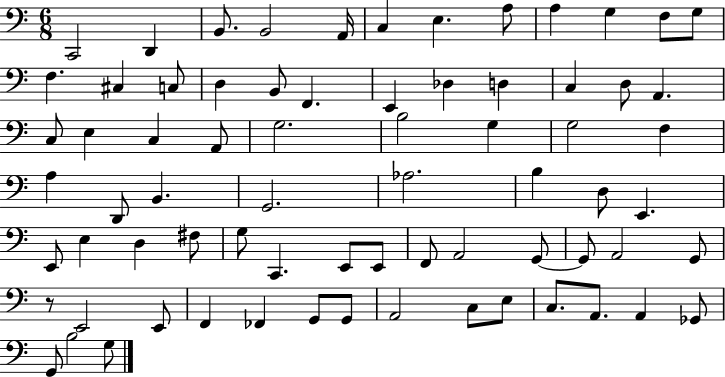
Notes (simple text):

C2/h D2/q B2/e. B2/h A2/s C3/q E3/q. A3/e A3/q G3/q F3/e G3/e F3/q. C#3/q C3/e D3/q B2/e F2/q. E2/q Db3/q D3/q C3/q D3/e A2/q. C3/e E3/q C3/q A2/e G3/h. B3/h G3/q G3/h F3/q A3/q D2/e B2/q. G2/h. Ab3/h. B3/q D3/e E2/q. E2/e E3/q D3/q F#3/e G3/e C2/q. E2/e E2/e F2/e A2/h G2/e G2/e A2/h G2/e R/e E2/h E2/e F2/q Fb2/q G2/e G2/e A2/h C3/e E3/e C3/e. A2/e. A2/q Gb2/e G2/e B3/h G3/e